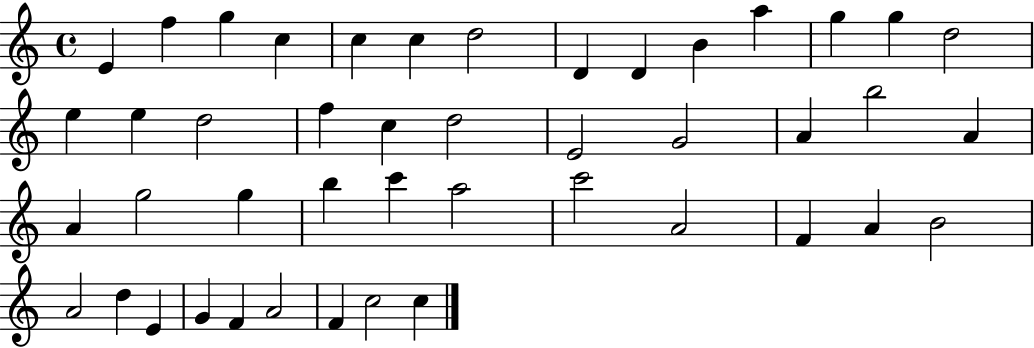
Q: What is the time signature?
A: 4/4